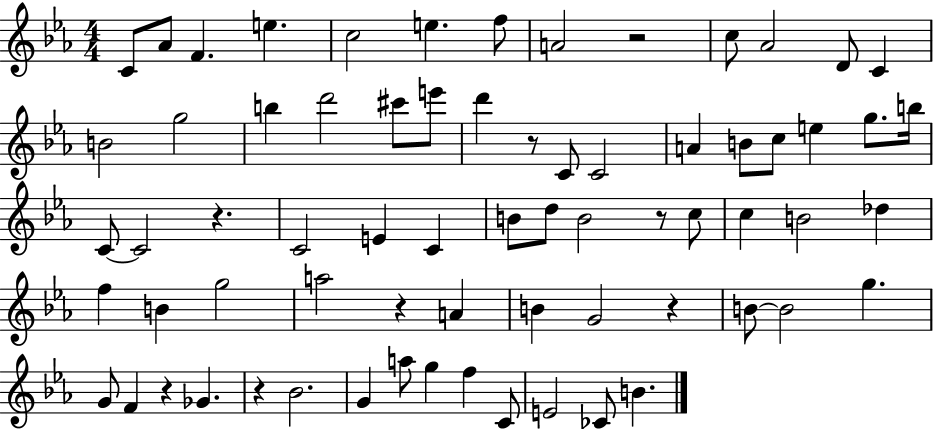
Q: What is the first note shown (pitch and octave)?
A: C4